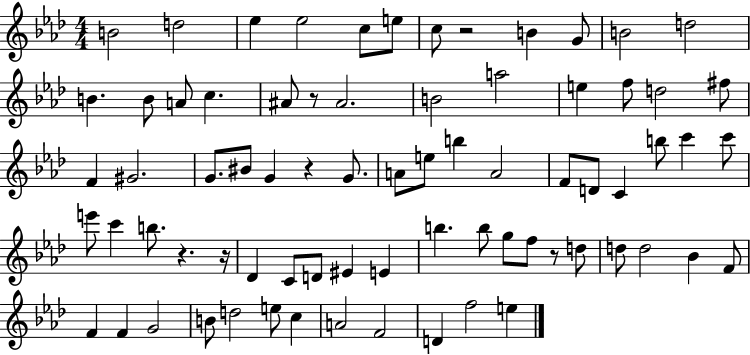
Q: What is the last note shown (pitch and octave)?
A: E5